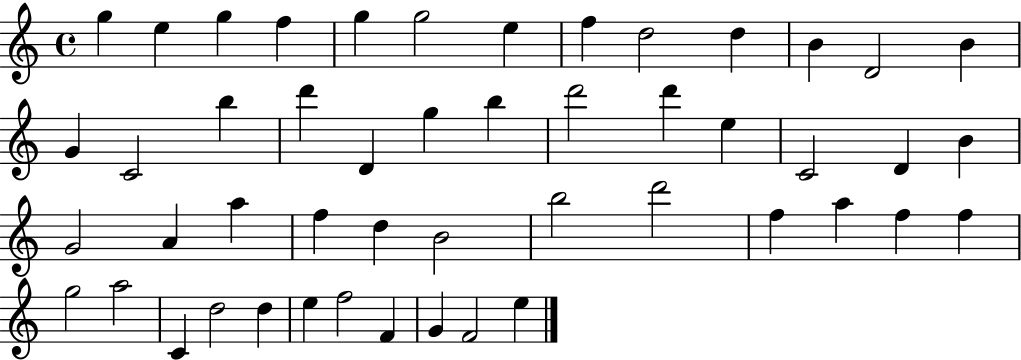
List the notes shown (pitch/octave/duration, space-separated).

G5/q E5/q G5/q F5/q G5/q G5/h E5/q F5/q D5/h D5/q B4/q D4/h B4/q G4/q C4/h B5/q D6/q D4/q G5/q B5/q D6/h D6/q E5/q C4/h D4/q B4/q G4/h A4/q A5/q F5/q D5/q B4/h B5/h D6/h F5/q A5/q F5/q F5/q G5/h A5/h C4/q D5/h D5/q E5/q F5/h F4/q G4/q F4/h E5/q